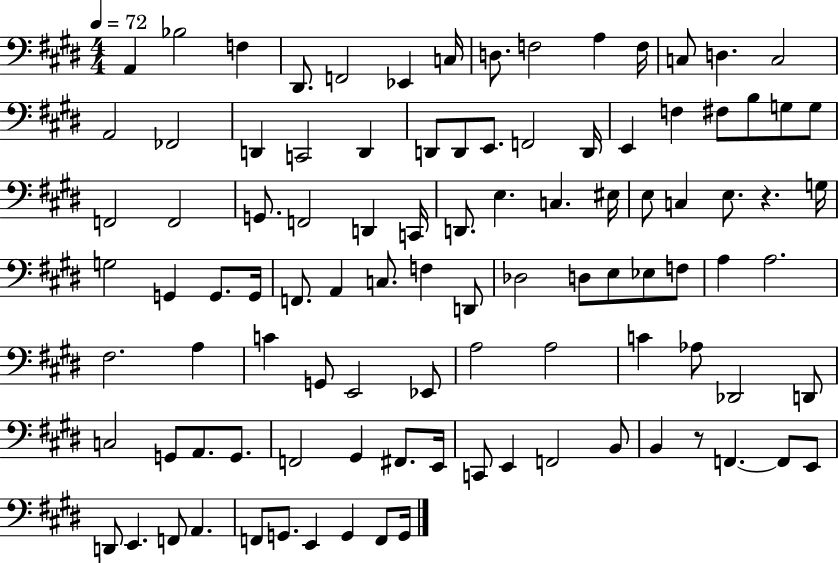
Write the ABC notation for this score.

X:1
T:
M:4/4
L:1/8
Q:1/4=72
K:E clef=bass
A,,2 _B,4 =F,2 | D,,3/2 =F,,4 _E,,2 =C,/2 | =D,3/2 =F,4 A,2 =F,/2 | =C, =D,3 =C,4 |
A,,4 _F,,4 | =D,,2 =C,,4 =D,,2 | =D,, =D,, E,,3/2 =F,,4 =D,,/2 | E,,2 =F,2 ^F, B, =G, =G, |
=F,,4 =F,,4 | =G,,3/2 =F,,4 =D,,2 =C,,/2 | =D,,3/2 E,3 =C,3 ^E,/2 | E, =C,2 E,3/2 z3 =G,/2 |
=G,4 =G,,2 =G,,3/2 =G,,/2 | =F,,3/2 A,,2 =C,3/2 =F,2 =D,, | _D,4 =D, E, _E, =F, | A,2 A,6 |
F,6 A,2 | =C2 =G,, E,,4 _E,, | A,4 A,4 | =C2 _A, _D,,4 =D,, |
=C,4 =G,, A,,3/2 =G,,3/2 | =F,,4 G,,2 ^F,,3/2 E,,/2 | =C,, E,,2 =F,,4 B,, | B,,2 z =F,,3- =F,, E,, |
=D,, E,,3 =F,, A,,3 | =F,, =G,,3/2 E,,2 =G,,2 =F,, =G,,/2 |]